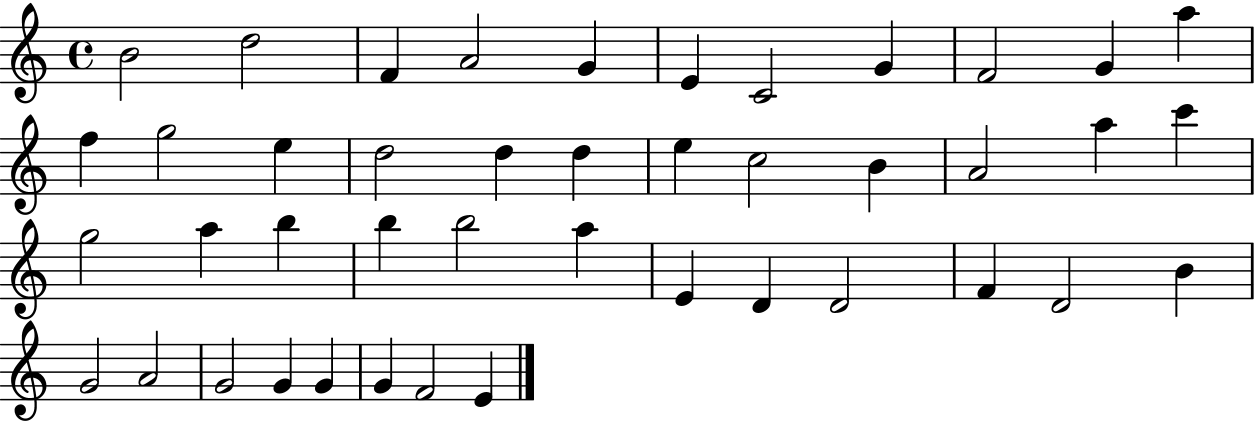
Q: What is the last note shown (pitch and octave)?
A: E4